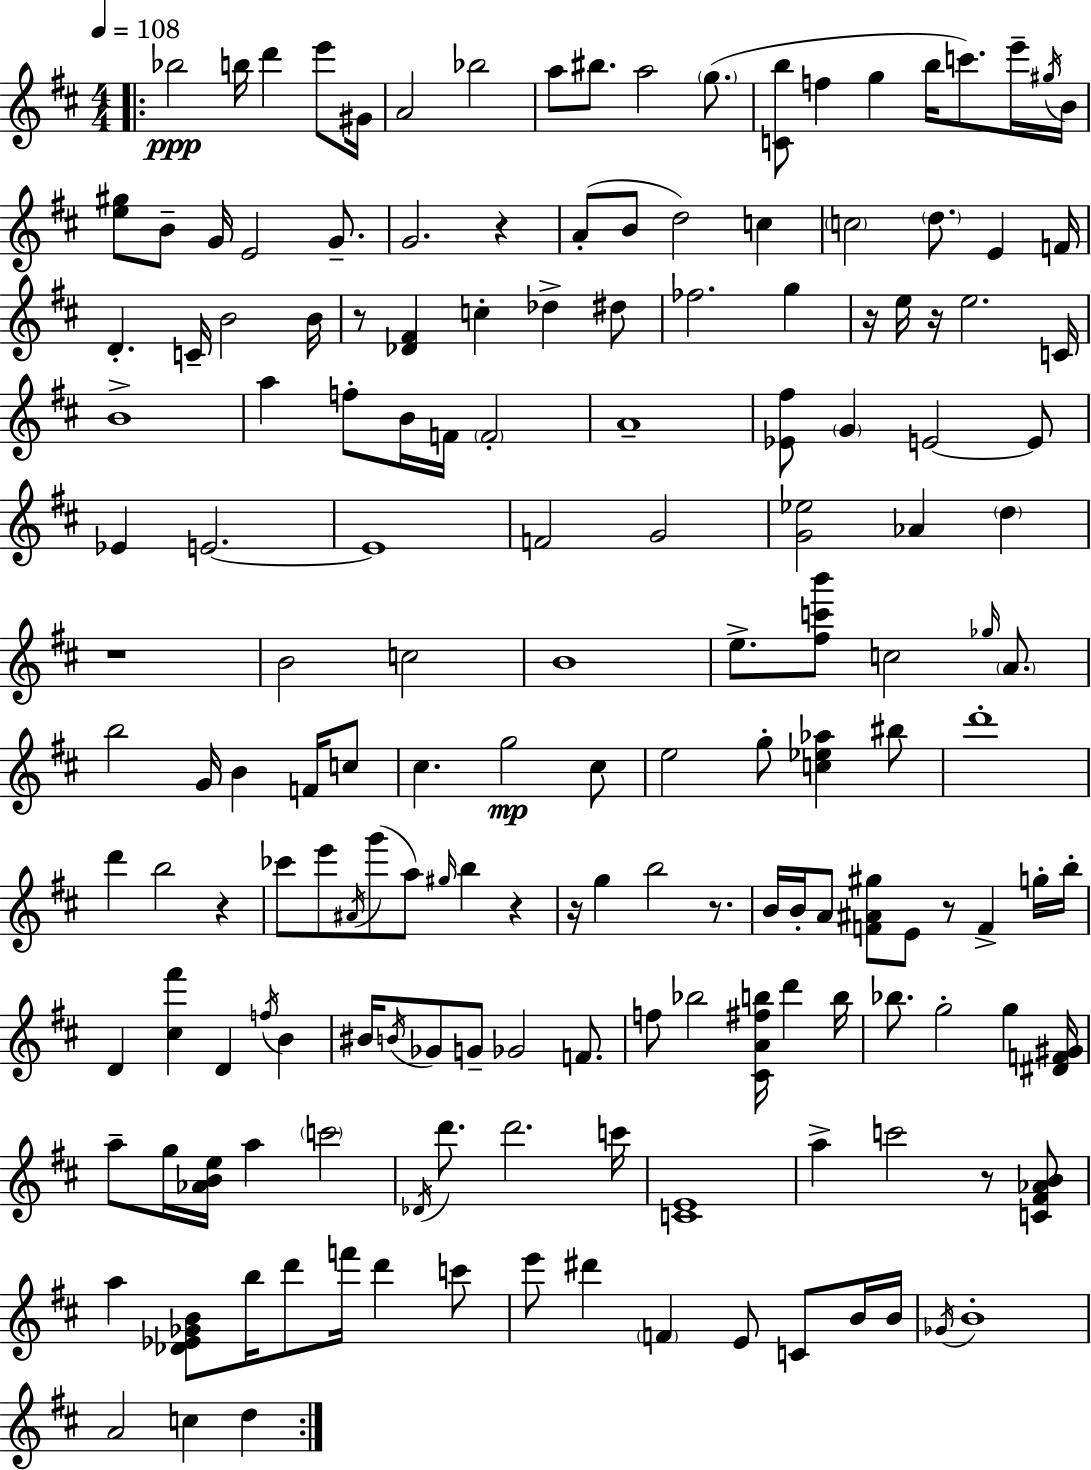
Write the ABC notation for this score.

X:1
T:
M:4/4
L:1/8
Q:1/4=108
K:D
|: !ppp!_b4 =b/2 d'2 e' ^G/2 | A4 _b4 | a ^b3/2 a4 (g3/2 | [=Cb] =f2 g2 b/2 =c'3/2) !tenuto!e'/2 {/^g/2} B/2 |
[e^g] !tenuto!B =G/2 E4 !tenuto!=G3/2 | G6 z2 | (.A B d4) =c2 | =c4 d3/2 E2 =F/2 |
.D3 !tenuto!=C/2 B4 B/2 | z [_DF]2 .=c2 !accent!_d2 ^d | _f6 g2 | z/2 e/2 z/2 e6 =C/2 |
!accent!B8 | a2 .=f B/2 =F/2 .=F4 | !tenuto!A8 | [_Ef] G2 =E4- =E |
_E2 =E6- | E8 | =F4 G4 | [G_e]4 _A2 d2 |
z8 | B4 =c4 | B8 | !accent!e3/2 [f=c'b'] =c4 {_g/2} A3/2 |
b4 G/2 B2 =F/2 =c | c3 !mp!g4 c | e4 .g [=c_e_a]2 ^b | .d'8 |
d'2 b4 z2 | _c' e' {/^A/2} (g' =a) {^g/2} b2 z2 | z/2 g2 b4 z3/2 | B/2 .B/2 A [=F^A^g] E z !accent!=F2 .=g/2 .b/2 |
D2 [cf']2 D2 {/=f/2} B2 | ^B/2 {/=B/2} _G !tenuto!=G _G4 =F3/2 | =f _b4 [CA^f=b]/2 d'2 =b/2 | _b3/2 .g4 g2 [^D=F^G]/2 |
!tenuto!a g/2 [_ABe]/2 =a2 =c'4 | {/_D/2} =d'3/2 =d'6 =c'/2 | [=CE]8 | !accent!a2 =c'4 z [=CF_AB] |
a2 [_D_E_GB] b/2 =d' =f'/2 =d'2 =c' | e' ^d'2 =F2 E =C B/2 B/2 | {/_G/2} .B8 | A4 =c2 d2 :|